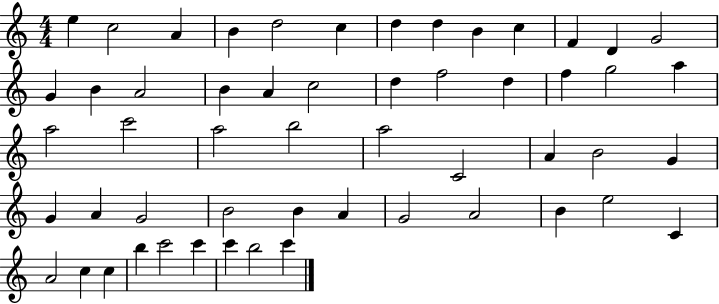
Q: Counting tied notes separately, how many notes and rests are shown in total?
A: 54